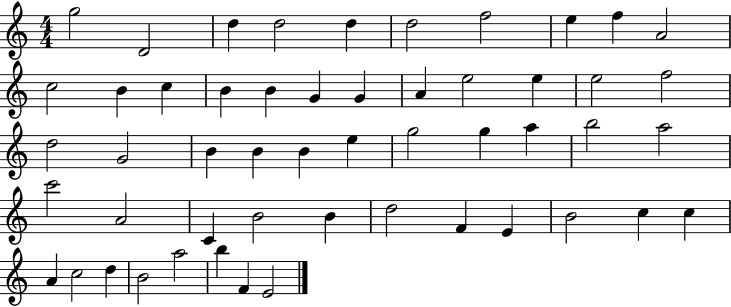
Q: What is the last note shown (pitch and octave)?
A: E4